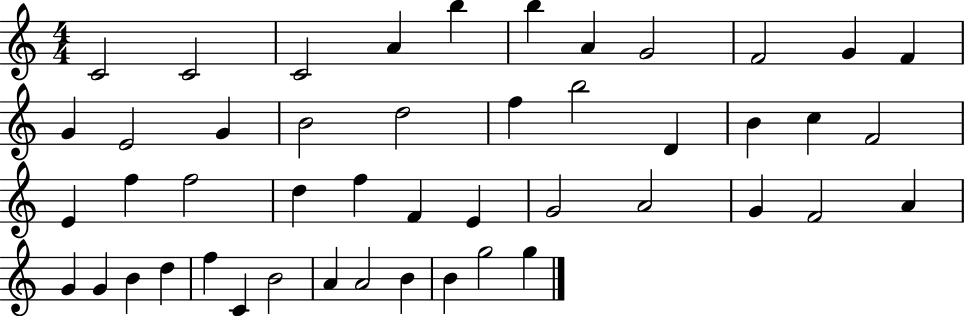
C4/h C4/h C4/h A4/q B5/q B5/q A4/q G4/h F4/h G4/q F4/q G4/q E4/h G4/q B4/h D5/h F5/q B5/h D4/q B4/q C5/q F4/h E4/q F5/q F5/h D5/q F5/q F4/q E4/q G4/h A4/h G4/q F4/h A4/q G4/q G4/q B4/q D5/q F5/q C4/q B4/h A4/q A4/h B4/q B4/q G5/h G5/q